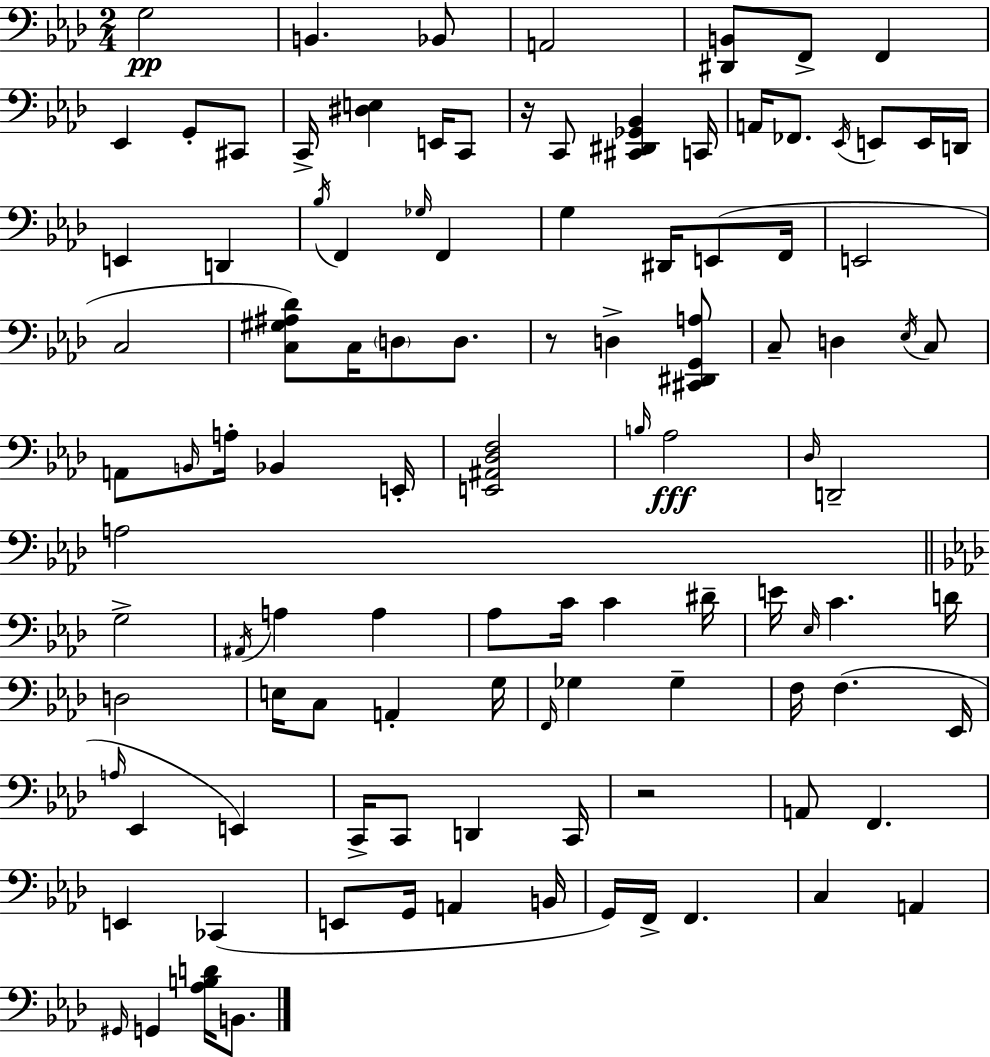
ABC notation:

X:1
T:
M:2/4
L:1/8
K:Fm clef=bass
!pp!G,4 | =B,,3 _B,, | =A,,4 | [^D,,=B,,] !accent!F,, F,,2 |
E,,2 .G,, ^C,, | !accent!C,,/2 [^D,=E,]2 =E,,/2 C,, | z/2 C,, [^C,,^D,,_G,,B,,]2 =C,,/2 | =A,,/2 _F,,3/2 {/E,,/2} =E,, =E,,/2 =D,,/2 |
=E,,2 =D,,2 | {/B,/2} F,,2 {_G,/2} F,,2 | G,2 ^D,,/2 (=E,, F,,/2 | =E,,4 |
C,4 | [C,^G,^A,D]) C,/2 =D, =D,3/2 | z !accent!=D,2 [^C,,^D,,G,,=A,] | !tenuto!C, =D,2 {/E,/2} C, |
=A,, {=B,,/2} .=A,/2 _B,,2 .=E,,/2 | [=E,,^A,,D,F,]4 | {=B,/2} !fff!A,4 | {D,/2} !tenuto!=D,,4 |
=A,4 ||
K:Ab clef=bass
!accent!G,4 | {/^A,,/2} =A,2 =A,2 | A, C/2 C2 !tenuto!^D/2 | =E/2 {_E,/2} C3 =D/2 |
=D,4 | =E,/2 C, .=A,,2 G,/2 | {F,,/2} _G,2 !tenuto!_G,2 | F,/2 (F,3 E,,/2 |
{=A,/2} E,,2 =E,,2) | !accent!C,,/2 C,, =D,,2 C,,/2 | z4 | =A,, F,,3 |
=E,,2 (_C,,2 | =E,, G,,/2 =A,,2 =B,,/2 | G,,/2) !accent!F,,/2 F,,3 | C,2 =A,,2 |
{^G,,/2} =G,,2 [A,=B,=D]/2 =B,,3/2 |]